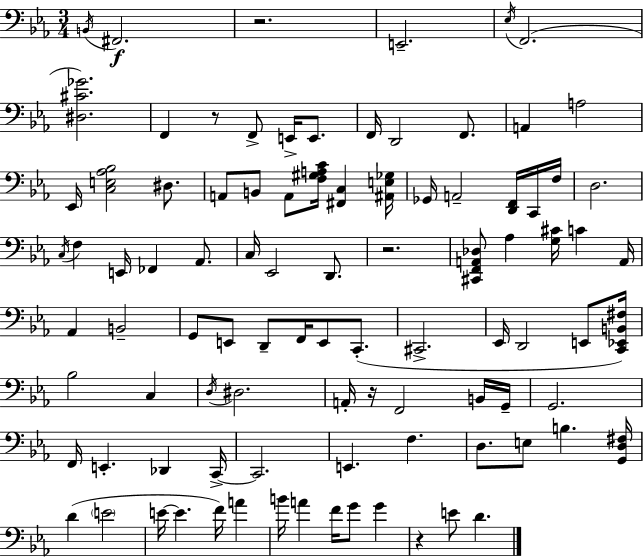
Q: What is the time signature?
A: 3/4